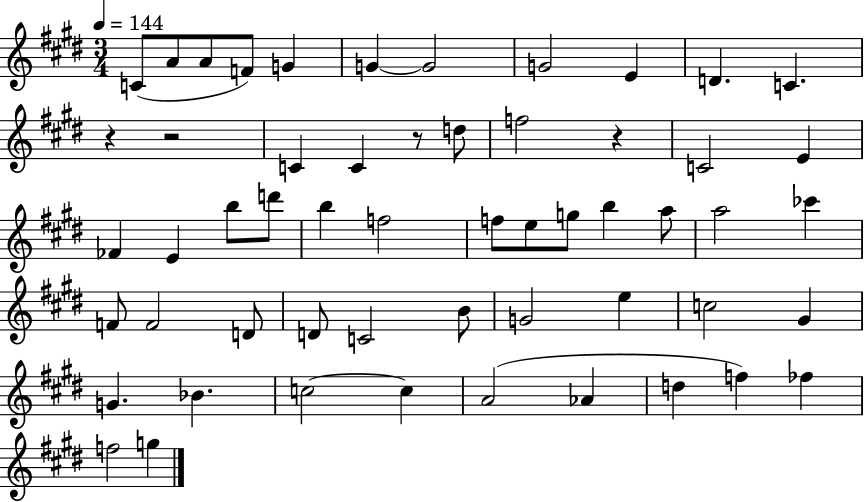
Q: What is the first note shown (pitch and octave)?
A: C4